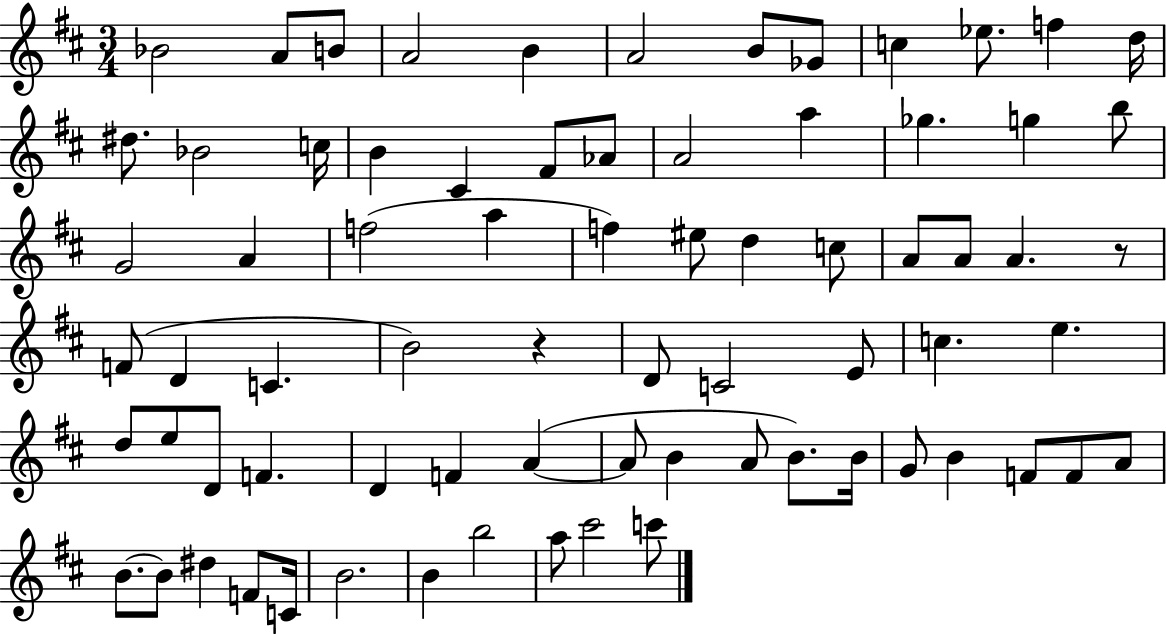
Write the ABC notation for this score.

X:1
T:
M:3/4
L:1/8
K:D
_B4 A =B | A4 B2 | A4 B _G | =c2 _e3/2 =f2 d/2 |
^d3/2 _B4 =c/2 | B2 C2 F _A | A4 a2 | _g3 =g2 b |
G4 A2 | (=f4 a2 | =f2) ^e d2 =c | A A A3 z |
(=F D2 =C3 | B4) z2 | D =C4 E | =c3 e3 |
d e D =F3 | D2 =F2 (A2- | A B2 A B3/2) B/2 | G B2 =F =F A |
B3/2- B ^d2 =F =C/2 | B6 | B2 b4 | a c'4 =c' |]